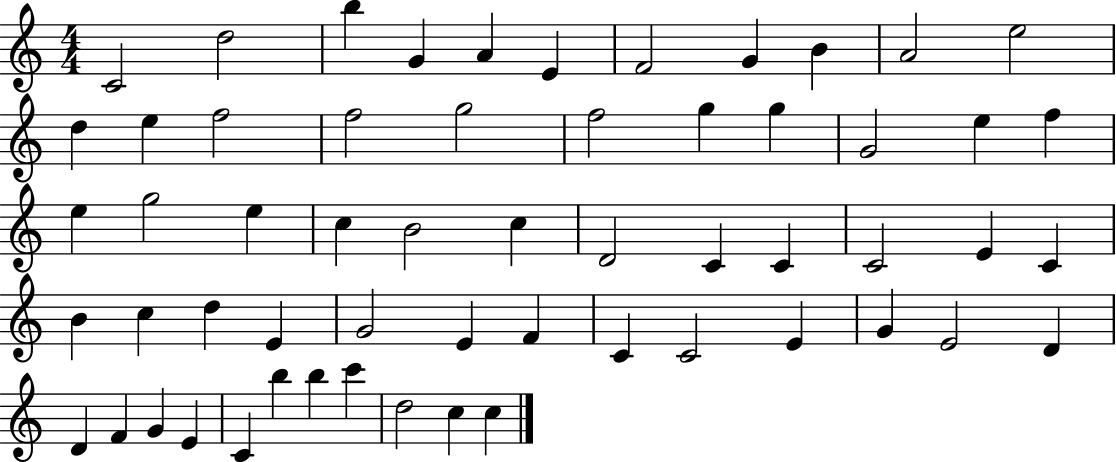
X:1
T:
M:4/4
L:1/8
K:C
C4 d4 | b2 G2 A2 E2 | F4 G2 B2 | A4 e4 |
d2 e2 f4 | f4 g4 | f4 g2 g2 | G4 e2 f2 |
e2 g4 e2 | c2 B4 c2 | D4 C2 C2 | C4 E2 C2 |
B2 c2 d2 E2 | G4 E2 F2 | C2 C4 E2 | G2 E4 D2 |
D2 F2 G2 E2 | C2 b2 b2 c'2 | d4 c2 c2 |]